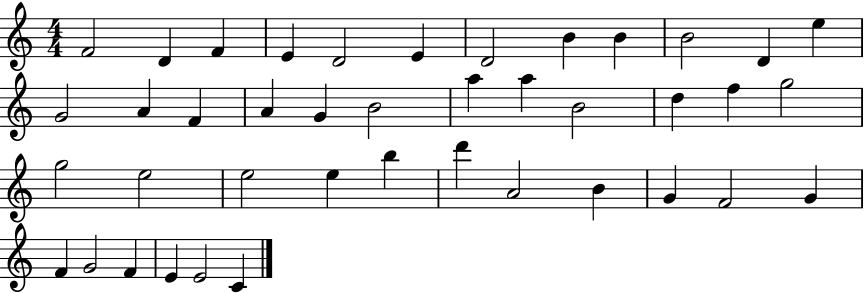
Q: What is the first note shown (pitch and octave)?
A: F4